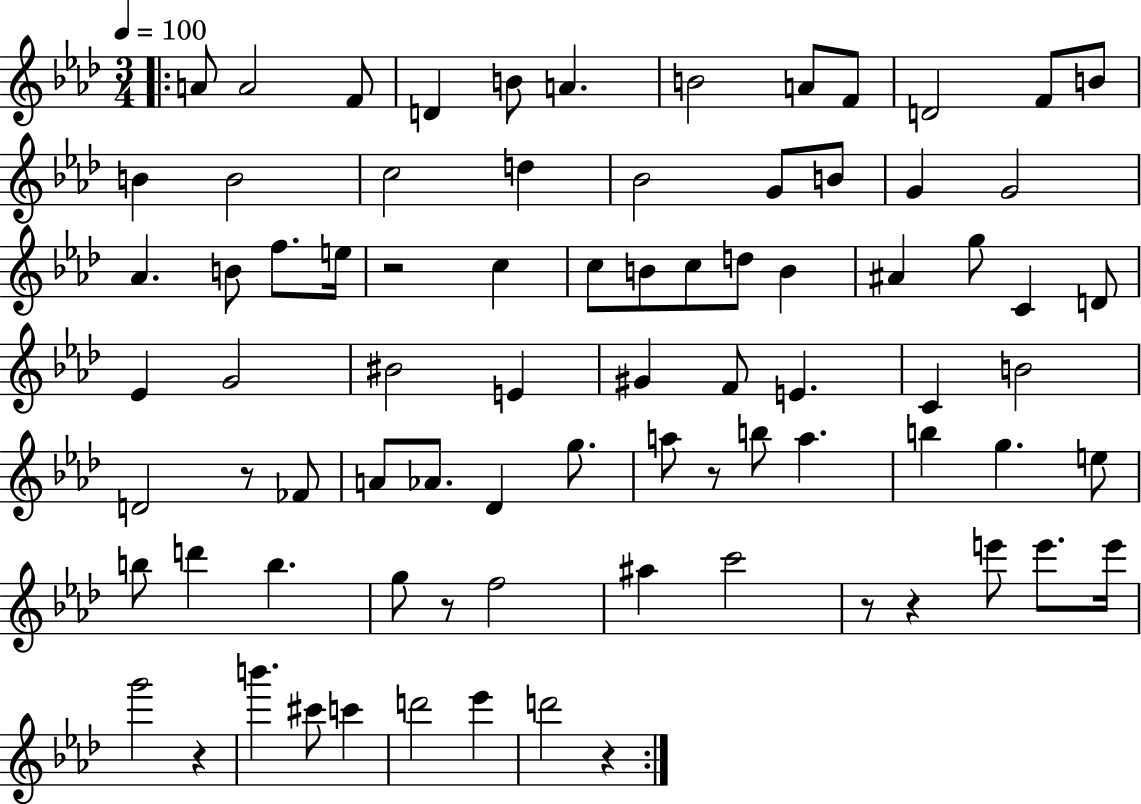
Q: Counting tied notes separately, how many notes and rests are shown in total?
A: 81